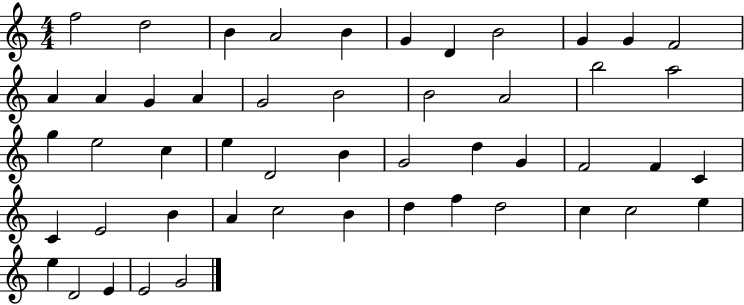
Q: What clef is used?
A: treble